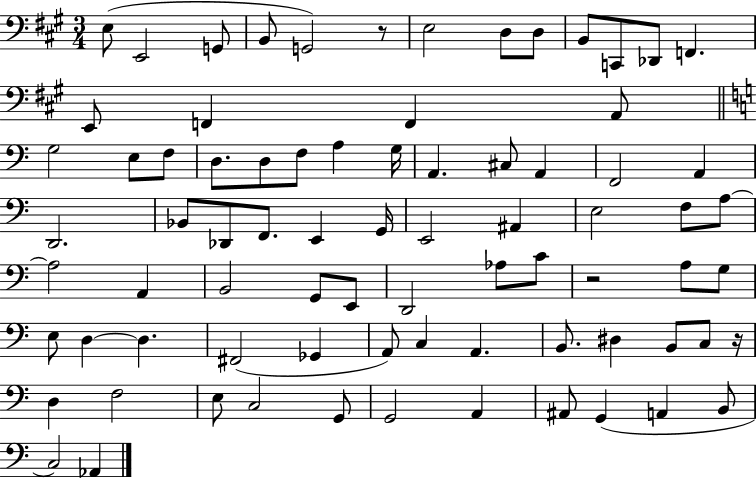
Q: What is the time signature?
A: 3/4